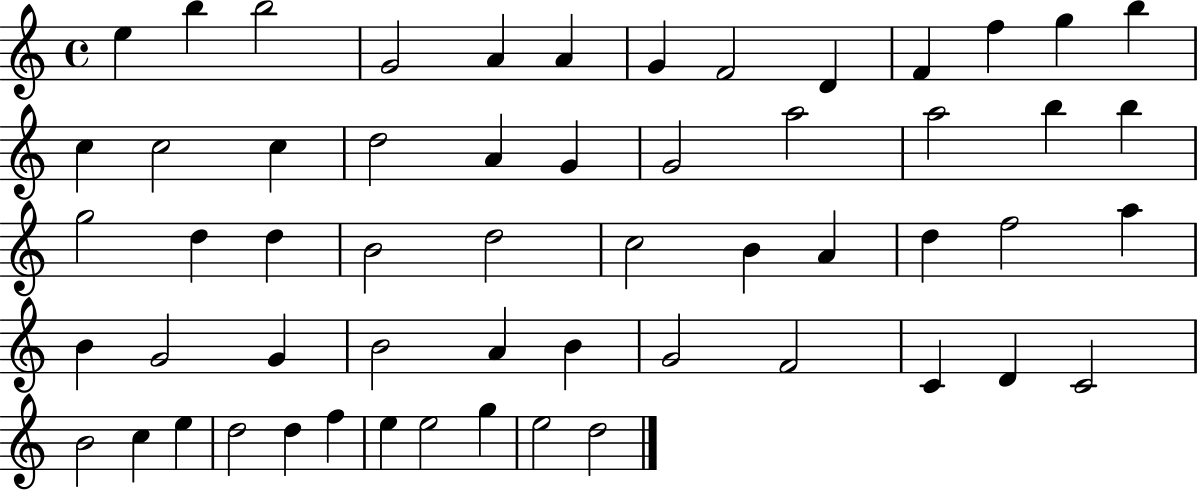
E5/q B5/q B5/h G4/h A4/q A4/q G4/q F4/h D4/q F4/q F5/q G5/q B5/q C5/q C5/h C5/q D5/h A4/q G4/q G4/h A5/h A5/h B5/q B5/q G5/h D5/q D5/q B4/h D5/h C5/h B4/q A4/q D5/q F5/h A5/q B4/q G4/h G4/q B4/h A4/q B4/q G4/h F4/h C4/q D4/q C4/h B4/h C5/q E5/q D5/h D5/q F5/q E5/q E5/h G5/q E5/h D5/h